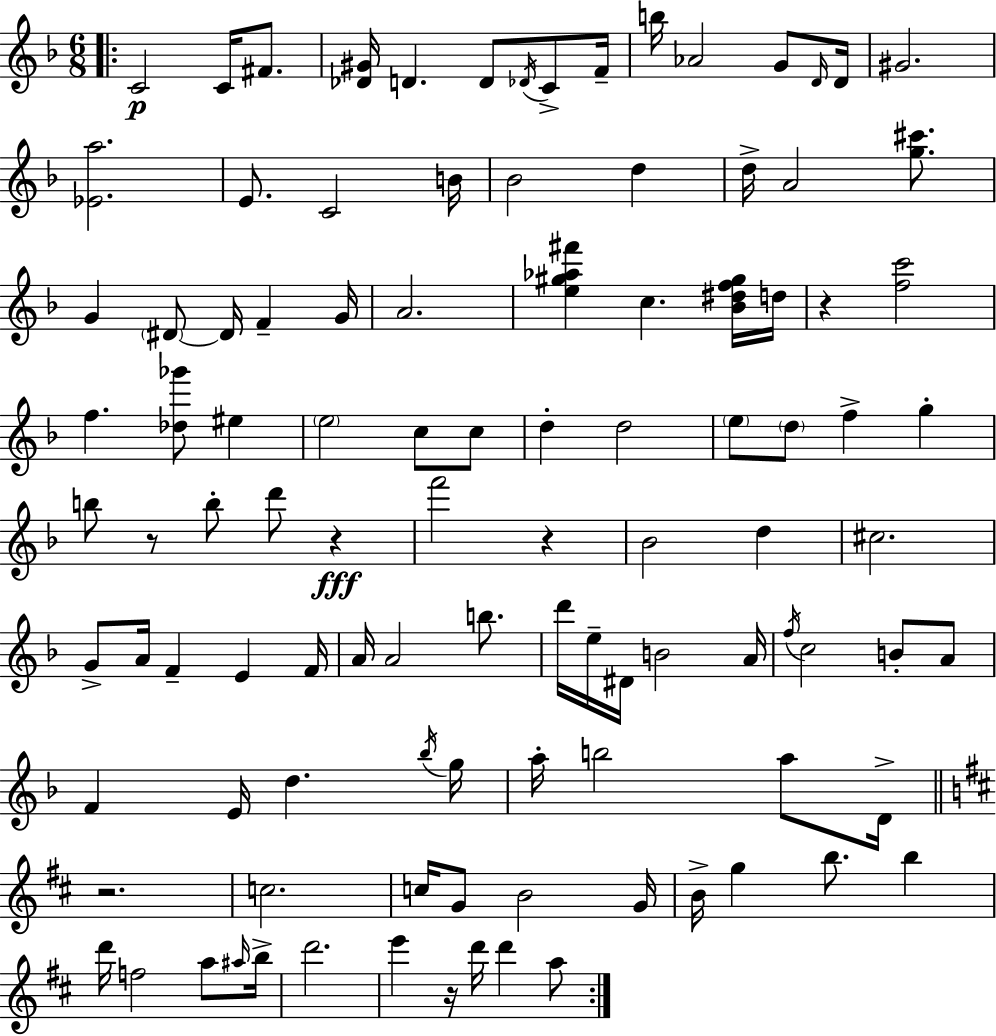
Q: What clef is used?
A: treble